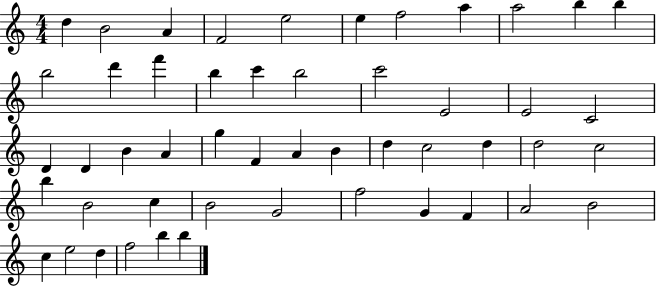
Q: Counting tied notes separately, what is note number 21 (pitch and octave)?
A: C4